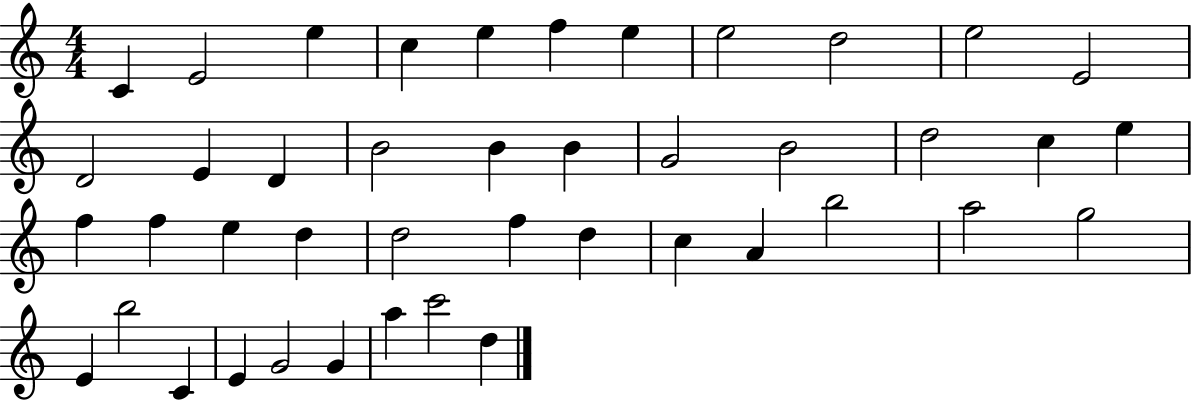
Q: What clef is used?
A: treble